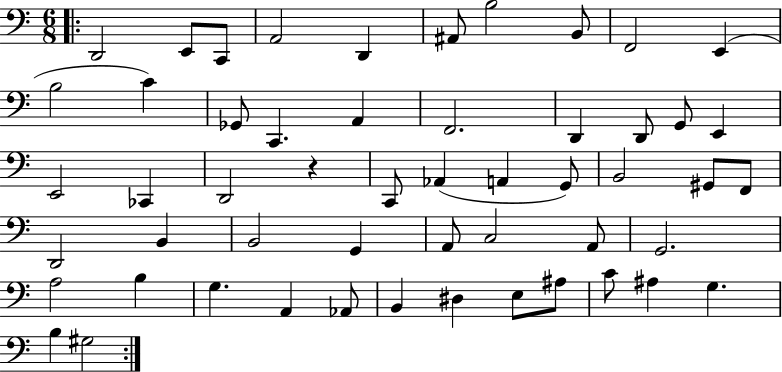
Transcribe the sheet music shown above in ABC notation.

X:1
T:
M:6/8
L:1/8
K:C clef=bass
|: D,,4 E,, C,, | A,,4 D,,2 | ^A,, B,4 B,, | F,,4 (E,,2 |
B,4 C2) | _G,, C,,3 A,,2 | F,,6 | D,,2 D,, G,, E,,2 |
E,,4 _C,,2 | D,,4 z2 | C,, (_A,,2 =A,,2 G,,) | B,,4 ^G,, F,, |
D,,4 B,,2 | B,,4 G,,2 | A,, C,4 A,, | G,,6 |
A,4 B,2 | G,3 A,,2 _A,, | B,,2 ^D,2 E, ^A, | C ^A,2 G,3 |
B,2 ^G,4 :|